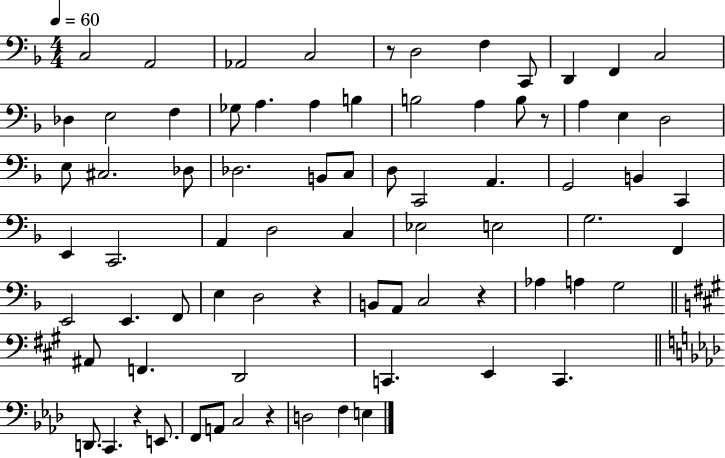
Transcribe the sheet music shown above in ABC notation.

X:1
T:
M:4/4
L:1/8
Q:1/4=60
K:F clef=bass
C,4 A,,4 | _A,,4 C,4 | z D,4 F,2 C,, | D,,2 F,,2 C,4 |
_D,2 E,4 F,2 | _G, A,3 A,2 =B,2 | =B,4 A,2 =B, z | A,2 E,2 D,4 |
E, ^C,6 _D, | _D,6 =B,, C, | D, C,,4 A,,3 | G,,4 =B,,2 C,,2 |
E,,2 C,,6 | A,,2 D,4 C,2 | _E,4 =E,4 | G,6 F,,2 |
E,,4 E,,3 F,, | E,2 D,4 z2 | =B,, A,, C,4 z2 | _A,2 =A,2 G,4 ||
K:A clef=bass
^A,, =F,,3 D,,4 | =C,,3 E,,2 =C,,3 ||
K:Fm clef=bass
=D,,3/2 C,,3 z2 =E,,3/2 | F,, =A,, C,4 z2 | =D,4 F,2 =E,2 |]